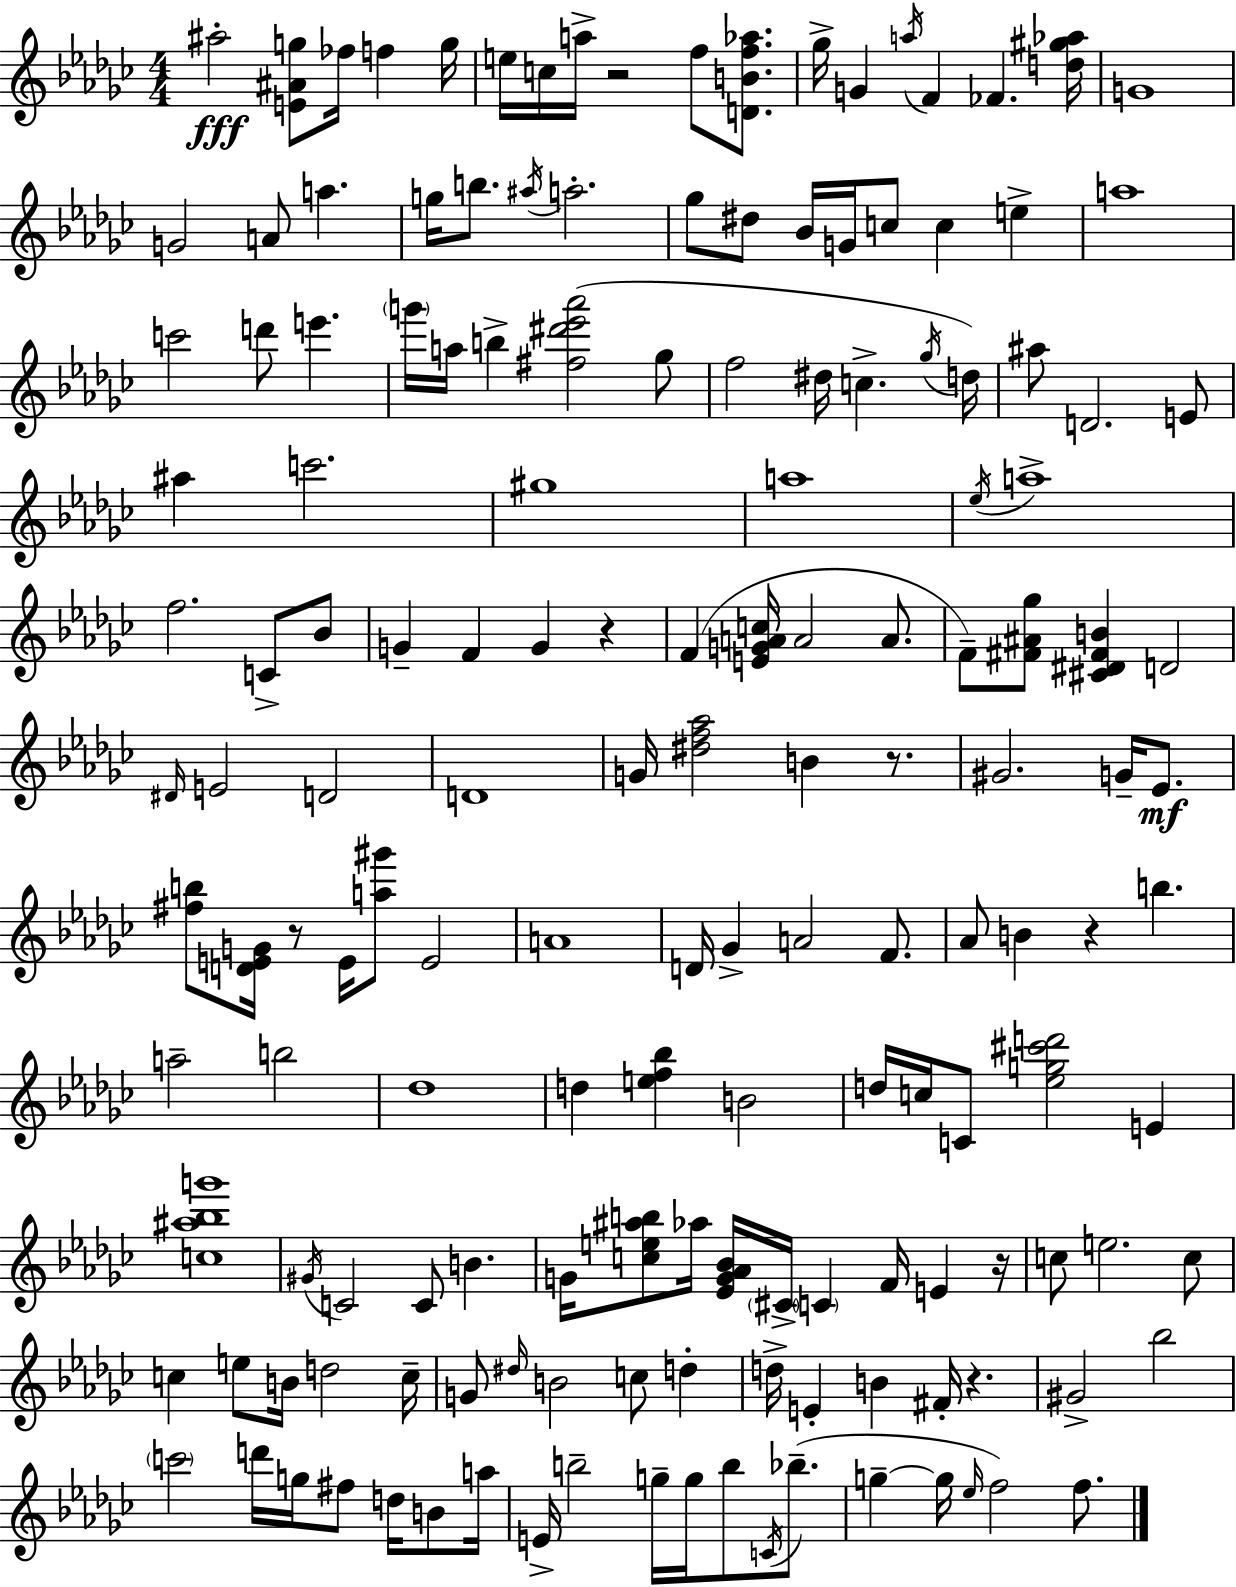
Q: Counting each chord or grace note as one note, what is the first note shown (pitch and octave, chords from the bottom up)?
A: A#5